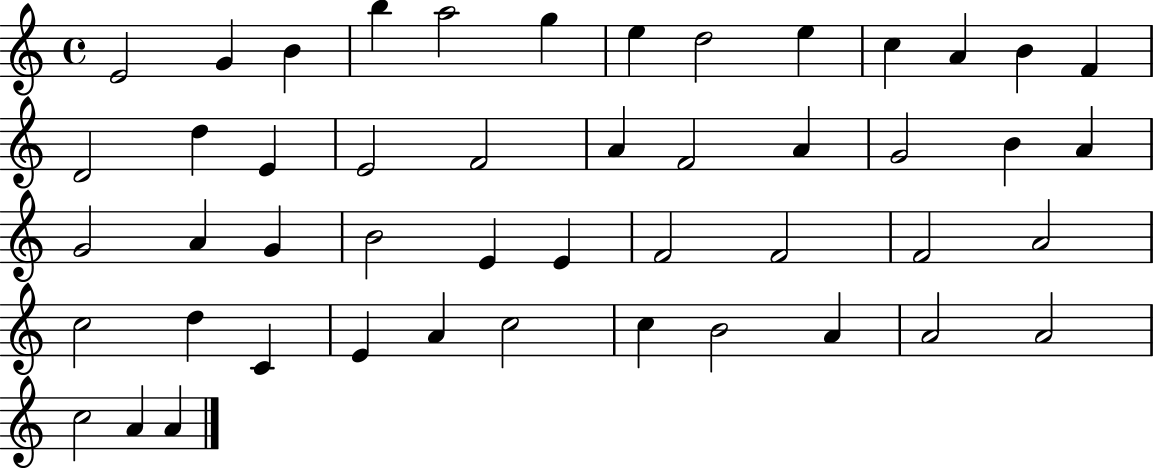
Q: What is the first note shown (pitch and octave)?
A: E4